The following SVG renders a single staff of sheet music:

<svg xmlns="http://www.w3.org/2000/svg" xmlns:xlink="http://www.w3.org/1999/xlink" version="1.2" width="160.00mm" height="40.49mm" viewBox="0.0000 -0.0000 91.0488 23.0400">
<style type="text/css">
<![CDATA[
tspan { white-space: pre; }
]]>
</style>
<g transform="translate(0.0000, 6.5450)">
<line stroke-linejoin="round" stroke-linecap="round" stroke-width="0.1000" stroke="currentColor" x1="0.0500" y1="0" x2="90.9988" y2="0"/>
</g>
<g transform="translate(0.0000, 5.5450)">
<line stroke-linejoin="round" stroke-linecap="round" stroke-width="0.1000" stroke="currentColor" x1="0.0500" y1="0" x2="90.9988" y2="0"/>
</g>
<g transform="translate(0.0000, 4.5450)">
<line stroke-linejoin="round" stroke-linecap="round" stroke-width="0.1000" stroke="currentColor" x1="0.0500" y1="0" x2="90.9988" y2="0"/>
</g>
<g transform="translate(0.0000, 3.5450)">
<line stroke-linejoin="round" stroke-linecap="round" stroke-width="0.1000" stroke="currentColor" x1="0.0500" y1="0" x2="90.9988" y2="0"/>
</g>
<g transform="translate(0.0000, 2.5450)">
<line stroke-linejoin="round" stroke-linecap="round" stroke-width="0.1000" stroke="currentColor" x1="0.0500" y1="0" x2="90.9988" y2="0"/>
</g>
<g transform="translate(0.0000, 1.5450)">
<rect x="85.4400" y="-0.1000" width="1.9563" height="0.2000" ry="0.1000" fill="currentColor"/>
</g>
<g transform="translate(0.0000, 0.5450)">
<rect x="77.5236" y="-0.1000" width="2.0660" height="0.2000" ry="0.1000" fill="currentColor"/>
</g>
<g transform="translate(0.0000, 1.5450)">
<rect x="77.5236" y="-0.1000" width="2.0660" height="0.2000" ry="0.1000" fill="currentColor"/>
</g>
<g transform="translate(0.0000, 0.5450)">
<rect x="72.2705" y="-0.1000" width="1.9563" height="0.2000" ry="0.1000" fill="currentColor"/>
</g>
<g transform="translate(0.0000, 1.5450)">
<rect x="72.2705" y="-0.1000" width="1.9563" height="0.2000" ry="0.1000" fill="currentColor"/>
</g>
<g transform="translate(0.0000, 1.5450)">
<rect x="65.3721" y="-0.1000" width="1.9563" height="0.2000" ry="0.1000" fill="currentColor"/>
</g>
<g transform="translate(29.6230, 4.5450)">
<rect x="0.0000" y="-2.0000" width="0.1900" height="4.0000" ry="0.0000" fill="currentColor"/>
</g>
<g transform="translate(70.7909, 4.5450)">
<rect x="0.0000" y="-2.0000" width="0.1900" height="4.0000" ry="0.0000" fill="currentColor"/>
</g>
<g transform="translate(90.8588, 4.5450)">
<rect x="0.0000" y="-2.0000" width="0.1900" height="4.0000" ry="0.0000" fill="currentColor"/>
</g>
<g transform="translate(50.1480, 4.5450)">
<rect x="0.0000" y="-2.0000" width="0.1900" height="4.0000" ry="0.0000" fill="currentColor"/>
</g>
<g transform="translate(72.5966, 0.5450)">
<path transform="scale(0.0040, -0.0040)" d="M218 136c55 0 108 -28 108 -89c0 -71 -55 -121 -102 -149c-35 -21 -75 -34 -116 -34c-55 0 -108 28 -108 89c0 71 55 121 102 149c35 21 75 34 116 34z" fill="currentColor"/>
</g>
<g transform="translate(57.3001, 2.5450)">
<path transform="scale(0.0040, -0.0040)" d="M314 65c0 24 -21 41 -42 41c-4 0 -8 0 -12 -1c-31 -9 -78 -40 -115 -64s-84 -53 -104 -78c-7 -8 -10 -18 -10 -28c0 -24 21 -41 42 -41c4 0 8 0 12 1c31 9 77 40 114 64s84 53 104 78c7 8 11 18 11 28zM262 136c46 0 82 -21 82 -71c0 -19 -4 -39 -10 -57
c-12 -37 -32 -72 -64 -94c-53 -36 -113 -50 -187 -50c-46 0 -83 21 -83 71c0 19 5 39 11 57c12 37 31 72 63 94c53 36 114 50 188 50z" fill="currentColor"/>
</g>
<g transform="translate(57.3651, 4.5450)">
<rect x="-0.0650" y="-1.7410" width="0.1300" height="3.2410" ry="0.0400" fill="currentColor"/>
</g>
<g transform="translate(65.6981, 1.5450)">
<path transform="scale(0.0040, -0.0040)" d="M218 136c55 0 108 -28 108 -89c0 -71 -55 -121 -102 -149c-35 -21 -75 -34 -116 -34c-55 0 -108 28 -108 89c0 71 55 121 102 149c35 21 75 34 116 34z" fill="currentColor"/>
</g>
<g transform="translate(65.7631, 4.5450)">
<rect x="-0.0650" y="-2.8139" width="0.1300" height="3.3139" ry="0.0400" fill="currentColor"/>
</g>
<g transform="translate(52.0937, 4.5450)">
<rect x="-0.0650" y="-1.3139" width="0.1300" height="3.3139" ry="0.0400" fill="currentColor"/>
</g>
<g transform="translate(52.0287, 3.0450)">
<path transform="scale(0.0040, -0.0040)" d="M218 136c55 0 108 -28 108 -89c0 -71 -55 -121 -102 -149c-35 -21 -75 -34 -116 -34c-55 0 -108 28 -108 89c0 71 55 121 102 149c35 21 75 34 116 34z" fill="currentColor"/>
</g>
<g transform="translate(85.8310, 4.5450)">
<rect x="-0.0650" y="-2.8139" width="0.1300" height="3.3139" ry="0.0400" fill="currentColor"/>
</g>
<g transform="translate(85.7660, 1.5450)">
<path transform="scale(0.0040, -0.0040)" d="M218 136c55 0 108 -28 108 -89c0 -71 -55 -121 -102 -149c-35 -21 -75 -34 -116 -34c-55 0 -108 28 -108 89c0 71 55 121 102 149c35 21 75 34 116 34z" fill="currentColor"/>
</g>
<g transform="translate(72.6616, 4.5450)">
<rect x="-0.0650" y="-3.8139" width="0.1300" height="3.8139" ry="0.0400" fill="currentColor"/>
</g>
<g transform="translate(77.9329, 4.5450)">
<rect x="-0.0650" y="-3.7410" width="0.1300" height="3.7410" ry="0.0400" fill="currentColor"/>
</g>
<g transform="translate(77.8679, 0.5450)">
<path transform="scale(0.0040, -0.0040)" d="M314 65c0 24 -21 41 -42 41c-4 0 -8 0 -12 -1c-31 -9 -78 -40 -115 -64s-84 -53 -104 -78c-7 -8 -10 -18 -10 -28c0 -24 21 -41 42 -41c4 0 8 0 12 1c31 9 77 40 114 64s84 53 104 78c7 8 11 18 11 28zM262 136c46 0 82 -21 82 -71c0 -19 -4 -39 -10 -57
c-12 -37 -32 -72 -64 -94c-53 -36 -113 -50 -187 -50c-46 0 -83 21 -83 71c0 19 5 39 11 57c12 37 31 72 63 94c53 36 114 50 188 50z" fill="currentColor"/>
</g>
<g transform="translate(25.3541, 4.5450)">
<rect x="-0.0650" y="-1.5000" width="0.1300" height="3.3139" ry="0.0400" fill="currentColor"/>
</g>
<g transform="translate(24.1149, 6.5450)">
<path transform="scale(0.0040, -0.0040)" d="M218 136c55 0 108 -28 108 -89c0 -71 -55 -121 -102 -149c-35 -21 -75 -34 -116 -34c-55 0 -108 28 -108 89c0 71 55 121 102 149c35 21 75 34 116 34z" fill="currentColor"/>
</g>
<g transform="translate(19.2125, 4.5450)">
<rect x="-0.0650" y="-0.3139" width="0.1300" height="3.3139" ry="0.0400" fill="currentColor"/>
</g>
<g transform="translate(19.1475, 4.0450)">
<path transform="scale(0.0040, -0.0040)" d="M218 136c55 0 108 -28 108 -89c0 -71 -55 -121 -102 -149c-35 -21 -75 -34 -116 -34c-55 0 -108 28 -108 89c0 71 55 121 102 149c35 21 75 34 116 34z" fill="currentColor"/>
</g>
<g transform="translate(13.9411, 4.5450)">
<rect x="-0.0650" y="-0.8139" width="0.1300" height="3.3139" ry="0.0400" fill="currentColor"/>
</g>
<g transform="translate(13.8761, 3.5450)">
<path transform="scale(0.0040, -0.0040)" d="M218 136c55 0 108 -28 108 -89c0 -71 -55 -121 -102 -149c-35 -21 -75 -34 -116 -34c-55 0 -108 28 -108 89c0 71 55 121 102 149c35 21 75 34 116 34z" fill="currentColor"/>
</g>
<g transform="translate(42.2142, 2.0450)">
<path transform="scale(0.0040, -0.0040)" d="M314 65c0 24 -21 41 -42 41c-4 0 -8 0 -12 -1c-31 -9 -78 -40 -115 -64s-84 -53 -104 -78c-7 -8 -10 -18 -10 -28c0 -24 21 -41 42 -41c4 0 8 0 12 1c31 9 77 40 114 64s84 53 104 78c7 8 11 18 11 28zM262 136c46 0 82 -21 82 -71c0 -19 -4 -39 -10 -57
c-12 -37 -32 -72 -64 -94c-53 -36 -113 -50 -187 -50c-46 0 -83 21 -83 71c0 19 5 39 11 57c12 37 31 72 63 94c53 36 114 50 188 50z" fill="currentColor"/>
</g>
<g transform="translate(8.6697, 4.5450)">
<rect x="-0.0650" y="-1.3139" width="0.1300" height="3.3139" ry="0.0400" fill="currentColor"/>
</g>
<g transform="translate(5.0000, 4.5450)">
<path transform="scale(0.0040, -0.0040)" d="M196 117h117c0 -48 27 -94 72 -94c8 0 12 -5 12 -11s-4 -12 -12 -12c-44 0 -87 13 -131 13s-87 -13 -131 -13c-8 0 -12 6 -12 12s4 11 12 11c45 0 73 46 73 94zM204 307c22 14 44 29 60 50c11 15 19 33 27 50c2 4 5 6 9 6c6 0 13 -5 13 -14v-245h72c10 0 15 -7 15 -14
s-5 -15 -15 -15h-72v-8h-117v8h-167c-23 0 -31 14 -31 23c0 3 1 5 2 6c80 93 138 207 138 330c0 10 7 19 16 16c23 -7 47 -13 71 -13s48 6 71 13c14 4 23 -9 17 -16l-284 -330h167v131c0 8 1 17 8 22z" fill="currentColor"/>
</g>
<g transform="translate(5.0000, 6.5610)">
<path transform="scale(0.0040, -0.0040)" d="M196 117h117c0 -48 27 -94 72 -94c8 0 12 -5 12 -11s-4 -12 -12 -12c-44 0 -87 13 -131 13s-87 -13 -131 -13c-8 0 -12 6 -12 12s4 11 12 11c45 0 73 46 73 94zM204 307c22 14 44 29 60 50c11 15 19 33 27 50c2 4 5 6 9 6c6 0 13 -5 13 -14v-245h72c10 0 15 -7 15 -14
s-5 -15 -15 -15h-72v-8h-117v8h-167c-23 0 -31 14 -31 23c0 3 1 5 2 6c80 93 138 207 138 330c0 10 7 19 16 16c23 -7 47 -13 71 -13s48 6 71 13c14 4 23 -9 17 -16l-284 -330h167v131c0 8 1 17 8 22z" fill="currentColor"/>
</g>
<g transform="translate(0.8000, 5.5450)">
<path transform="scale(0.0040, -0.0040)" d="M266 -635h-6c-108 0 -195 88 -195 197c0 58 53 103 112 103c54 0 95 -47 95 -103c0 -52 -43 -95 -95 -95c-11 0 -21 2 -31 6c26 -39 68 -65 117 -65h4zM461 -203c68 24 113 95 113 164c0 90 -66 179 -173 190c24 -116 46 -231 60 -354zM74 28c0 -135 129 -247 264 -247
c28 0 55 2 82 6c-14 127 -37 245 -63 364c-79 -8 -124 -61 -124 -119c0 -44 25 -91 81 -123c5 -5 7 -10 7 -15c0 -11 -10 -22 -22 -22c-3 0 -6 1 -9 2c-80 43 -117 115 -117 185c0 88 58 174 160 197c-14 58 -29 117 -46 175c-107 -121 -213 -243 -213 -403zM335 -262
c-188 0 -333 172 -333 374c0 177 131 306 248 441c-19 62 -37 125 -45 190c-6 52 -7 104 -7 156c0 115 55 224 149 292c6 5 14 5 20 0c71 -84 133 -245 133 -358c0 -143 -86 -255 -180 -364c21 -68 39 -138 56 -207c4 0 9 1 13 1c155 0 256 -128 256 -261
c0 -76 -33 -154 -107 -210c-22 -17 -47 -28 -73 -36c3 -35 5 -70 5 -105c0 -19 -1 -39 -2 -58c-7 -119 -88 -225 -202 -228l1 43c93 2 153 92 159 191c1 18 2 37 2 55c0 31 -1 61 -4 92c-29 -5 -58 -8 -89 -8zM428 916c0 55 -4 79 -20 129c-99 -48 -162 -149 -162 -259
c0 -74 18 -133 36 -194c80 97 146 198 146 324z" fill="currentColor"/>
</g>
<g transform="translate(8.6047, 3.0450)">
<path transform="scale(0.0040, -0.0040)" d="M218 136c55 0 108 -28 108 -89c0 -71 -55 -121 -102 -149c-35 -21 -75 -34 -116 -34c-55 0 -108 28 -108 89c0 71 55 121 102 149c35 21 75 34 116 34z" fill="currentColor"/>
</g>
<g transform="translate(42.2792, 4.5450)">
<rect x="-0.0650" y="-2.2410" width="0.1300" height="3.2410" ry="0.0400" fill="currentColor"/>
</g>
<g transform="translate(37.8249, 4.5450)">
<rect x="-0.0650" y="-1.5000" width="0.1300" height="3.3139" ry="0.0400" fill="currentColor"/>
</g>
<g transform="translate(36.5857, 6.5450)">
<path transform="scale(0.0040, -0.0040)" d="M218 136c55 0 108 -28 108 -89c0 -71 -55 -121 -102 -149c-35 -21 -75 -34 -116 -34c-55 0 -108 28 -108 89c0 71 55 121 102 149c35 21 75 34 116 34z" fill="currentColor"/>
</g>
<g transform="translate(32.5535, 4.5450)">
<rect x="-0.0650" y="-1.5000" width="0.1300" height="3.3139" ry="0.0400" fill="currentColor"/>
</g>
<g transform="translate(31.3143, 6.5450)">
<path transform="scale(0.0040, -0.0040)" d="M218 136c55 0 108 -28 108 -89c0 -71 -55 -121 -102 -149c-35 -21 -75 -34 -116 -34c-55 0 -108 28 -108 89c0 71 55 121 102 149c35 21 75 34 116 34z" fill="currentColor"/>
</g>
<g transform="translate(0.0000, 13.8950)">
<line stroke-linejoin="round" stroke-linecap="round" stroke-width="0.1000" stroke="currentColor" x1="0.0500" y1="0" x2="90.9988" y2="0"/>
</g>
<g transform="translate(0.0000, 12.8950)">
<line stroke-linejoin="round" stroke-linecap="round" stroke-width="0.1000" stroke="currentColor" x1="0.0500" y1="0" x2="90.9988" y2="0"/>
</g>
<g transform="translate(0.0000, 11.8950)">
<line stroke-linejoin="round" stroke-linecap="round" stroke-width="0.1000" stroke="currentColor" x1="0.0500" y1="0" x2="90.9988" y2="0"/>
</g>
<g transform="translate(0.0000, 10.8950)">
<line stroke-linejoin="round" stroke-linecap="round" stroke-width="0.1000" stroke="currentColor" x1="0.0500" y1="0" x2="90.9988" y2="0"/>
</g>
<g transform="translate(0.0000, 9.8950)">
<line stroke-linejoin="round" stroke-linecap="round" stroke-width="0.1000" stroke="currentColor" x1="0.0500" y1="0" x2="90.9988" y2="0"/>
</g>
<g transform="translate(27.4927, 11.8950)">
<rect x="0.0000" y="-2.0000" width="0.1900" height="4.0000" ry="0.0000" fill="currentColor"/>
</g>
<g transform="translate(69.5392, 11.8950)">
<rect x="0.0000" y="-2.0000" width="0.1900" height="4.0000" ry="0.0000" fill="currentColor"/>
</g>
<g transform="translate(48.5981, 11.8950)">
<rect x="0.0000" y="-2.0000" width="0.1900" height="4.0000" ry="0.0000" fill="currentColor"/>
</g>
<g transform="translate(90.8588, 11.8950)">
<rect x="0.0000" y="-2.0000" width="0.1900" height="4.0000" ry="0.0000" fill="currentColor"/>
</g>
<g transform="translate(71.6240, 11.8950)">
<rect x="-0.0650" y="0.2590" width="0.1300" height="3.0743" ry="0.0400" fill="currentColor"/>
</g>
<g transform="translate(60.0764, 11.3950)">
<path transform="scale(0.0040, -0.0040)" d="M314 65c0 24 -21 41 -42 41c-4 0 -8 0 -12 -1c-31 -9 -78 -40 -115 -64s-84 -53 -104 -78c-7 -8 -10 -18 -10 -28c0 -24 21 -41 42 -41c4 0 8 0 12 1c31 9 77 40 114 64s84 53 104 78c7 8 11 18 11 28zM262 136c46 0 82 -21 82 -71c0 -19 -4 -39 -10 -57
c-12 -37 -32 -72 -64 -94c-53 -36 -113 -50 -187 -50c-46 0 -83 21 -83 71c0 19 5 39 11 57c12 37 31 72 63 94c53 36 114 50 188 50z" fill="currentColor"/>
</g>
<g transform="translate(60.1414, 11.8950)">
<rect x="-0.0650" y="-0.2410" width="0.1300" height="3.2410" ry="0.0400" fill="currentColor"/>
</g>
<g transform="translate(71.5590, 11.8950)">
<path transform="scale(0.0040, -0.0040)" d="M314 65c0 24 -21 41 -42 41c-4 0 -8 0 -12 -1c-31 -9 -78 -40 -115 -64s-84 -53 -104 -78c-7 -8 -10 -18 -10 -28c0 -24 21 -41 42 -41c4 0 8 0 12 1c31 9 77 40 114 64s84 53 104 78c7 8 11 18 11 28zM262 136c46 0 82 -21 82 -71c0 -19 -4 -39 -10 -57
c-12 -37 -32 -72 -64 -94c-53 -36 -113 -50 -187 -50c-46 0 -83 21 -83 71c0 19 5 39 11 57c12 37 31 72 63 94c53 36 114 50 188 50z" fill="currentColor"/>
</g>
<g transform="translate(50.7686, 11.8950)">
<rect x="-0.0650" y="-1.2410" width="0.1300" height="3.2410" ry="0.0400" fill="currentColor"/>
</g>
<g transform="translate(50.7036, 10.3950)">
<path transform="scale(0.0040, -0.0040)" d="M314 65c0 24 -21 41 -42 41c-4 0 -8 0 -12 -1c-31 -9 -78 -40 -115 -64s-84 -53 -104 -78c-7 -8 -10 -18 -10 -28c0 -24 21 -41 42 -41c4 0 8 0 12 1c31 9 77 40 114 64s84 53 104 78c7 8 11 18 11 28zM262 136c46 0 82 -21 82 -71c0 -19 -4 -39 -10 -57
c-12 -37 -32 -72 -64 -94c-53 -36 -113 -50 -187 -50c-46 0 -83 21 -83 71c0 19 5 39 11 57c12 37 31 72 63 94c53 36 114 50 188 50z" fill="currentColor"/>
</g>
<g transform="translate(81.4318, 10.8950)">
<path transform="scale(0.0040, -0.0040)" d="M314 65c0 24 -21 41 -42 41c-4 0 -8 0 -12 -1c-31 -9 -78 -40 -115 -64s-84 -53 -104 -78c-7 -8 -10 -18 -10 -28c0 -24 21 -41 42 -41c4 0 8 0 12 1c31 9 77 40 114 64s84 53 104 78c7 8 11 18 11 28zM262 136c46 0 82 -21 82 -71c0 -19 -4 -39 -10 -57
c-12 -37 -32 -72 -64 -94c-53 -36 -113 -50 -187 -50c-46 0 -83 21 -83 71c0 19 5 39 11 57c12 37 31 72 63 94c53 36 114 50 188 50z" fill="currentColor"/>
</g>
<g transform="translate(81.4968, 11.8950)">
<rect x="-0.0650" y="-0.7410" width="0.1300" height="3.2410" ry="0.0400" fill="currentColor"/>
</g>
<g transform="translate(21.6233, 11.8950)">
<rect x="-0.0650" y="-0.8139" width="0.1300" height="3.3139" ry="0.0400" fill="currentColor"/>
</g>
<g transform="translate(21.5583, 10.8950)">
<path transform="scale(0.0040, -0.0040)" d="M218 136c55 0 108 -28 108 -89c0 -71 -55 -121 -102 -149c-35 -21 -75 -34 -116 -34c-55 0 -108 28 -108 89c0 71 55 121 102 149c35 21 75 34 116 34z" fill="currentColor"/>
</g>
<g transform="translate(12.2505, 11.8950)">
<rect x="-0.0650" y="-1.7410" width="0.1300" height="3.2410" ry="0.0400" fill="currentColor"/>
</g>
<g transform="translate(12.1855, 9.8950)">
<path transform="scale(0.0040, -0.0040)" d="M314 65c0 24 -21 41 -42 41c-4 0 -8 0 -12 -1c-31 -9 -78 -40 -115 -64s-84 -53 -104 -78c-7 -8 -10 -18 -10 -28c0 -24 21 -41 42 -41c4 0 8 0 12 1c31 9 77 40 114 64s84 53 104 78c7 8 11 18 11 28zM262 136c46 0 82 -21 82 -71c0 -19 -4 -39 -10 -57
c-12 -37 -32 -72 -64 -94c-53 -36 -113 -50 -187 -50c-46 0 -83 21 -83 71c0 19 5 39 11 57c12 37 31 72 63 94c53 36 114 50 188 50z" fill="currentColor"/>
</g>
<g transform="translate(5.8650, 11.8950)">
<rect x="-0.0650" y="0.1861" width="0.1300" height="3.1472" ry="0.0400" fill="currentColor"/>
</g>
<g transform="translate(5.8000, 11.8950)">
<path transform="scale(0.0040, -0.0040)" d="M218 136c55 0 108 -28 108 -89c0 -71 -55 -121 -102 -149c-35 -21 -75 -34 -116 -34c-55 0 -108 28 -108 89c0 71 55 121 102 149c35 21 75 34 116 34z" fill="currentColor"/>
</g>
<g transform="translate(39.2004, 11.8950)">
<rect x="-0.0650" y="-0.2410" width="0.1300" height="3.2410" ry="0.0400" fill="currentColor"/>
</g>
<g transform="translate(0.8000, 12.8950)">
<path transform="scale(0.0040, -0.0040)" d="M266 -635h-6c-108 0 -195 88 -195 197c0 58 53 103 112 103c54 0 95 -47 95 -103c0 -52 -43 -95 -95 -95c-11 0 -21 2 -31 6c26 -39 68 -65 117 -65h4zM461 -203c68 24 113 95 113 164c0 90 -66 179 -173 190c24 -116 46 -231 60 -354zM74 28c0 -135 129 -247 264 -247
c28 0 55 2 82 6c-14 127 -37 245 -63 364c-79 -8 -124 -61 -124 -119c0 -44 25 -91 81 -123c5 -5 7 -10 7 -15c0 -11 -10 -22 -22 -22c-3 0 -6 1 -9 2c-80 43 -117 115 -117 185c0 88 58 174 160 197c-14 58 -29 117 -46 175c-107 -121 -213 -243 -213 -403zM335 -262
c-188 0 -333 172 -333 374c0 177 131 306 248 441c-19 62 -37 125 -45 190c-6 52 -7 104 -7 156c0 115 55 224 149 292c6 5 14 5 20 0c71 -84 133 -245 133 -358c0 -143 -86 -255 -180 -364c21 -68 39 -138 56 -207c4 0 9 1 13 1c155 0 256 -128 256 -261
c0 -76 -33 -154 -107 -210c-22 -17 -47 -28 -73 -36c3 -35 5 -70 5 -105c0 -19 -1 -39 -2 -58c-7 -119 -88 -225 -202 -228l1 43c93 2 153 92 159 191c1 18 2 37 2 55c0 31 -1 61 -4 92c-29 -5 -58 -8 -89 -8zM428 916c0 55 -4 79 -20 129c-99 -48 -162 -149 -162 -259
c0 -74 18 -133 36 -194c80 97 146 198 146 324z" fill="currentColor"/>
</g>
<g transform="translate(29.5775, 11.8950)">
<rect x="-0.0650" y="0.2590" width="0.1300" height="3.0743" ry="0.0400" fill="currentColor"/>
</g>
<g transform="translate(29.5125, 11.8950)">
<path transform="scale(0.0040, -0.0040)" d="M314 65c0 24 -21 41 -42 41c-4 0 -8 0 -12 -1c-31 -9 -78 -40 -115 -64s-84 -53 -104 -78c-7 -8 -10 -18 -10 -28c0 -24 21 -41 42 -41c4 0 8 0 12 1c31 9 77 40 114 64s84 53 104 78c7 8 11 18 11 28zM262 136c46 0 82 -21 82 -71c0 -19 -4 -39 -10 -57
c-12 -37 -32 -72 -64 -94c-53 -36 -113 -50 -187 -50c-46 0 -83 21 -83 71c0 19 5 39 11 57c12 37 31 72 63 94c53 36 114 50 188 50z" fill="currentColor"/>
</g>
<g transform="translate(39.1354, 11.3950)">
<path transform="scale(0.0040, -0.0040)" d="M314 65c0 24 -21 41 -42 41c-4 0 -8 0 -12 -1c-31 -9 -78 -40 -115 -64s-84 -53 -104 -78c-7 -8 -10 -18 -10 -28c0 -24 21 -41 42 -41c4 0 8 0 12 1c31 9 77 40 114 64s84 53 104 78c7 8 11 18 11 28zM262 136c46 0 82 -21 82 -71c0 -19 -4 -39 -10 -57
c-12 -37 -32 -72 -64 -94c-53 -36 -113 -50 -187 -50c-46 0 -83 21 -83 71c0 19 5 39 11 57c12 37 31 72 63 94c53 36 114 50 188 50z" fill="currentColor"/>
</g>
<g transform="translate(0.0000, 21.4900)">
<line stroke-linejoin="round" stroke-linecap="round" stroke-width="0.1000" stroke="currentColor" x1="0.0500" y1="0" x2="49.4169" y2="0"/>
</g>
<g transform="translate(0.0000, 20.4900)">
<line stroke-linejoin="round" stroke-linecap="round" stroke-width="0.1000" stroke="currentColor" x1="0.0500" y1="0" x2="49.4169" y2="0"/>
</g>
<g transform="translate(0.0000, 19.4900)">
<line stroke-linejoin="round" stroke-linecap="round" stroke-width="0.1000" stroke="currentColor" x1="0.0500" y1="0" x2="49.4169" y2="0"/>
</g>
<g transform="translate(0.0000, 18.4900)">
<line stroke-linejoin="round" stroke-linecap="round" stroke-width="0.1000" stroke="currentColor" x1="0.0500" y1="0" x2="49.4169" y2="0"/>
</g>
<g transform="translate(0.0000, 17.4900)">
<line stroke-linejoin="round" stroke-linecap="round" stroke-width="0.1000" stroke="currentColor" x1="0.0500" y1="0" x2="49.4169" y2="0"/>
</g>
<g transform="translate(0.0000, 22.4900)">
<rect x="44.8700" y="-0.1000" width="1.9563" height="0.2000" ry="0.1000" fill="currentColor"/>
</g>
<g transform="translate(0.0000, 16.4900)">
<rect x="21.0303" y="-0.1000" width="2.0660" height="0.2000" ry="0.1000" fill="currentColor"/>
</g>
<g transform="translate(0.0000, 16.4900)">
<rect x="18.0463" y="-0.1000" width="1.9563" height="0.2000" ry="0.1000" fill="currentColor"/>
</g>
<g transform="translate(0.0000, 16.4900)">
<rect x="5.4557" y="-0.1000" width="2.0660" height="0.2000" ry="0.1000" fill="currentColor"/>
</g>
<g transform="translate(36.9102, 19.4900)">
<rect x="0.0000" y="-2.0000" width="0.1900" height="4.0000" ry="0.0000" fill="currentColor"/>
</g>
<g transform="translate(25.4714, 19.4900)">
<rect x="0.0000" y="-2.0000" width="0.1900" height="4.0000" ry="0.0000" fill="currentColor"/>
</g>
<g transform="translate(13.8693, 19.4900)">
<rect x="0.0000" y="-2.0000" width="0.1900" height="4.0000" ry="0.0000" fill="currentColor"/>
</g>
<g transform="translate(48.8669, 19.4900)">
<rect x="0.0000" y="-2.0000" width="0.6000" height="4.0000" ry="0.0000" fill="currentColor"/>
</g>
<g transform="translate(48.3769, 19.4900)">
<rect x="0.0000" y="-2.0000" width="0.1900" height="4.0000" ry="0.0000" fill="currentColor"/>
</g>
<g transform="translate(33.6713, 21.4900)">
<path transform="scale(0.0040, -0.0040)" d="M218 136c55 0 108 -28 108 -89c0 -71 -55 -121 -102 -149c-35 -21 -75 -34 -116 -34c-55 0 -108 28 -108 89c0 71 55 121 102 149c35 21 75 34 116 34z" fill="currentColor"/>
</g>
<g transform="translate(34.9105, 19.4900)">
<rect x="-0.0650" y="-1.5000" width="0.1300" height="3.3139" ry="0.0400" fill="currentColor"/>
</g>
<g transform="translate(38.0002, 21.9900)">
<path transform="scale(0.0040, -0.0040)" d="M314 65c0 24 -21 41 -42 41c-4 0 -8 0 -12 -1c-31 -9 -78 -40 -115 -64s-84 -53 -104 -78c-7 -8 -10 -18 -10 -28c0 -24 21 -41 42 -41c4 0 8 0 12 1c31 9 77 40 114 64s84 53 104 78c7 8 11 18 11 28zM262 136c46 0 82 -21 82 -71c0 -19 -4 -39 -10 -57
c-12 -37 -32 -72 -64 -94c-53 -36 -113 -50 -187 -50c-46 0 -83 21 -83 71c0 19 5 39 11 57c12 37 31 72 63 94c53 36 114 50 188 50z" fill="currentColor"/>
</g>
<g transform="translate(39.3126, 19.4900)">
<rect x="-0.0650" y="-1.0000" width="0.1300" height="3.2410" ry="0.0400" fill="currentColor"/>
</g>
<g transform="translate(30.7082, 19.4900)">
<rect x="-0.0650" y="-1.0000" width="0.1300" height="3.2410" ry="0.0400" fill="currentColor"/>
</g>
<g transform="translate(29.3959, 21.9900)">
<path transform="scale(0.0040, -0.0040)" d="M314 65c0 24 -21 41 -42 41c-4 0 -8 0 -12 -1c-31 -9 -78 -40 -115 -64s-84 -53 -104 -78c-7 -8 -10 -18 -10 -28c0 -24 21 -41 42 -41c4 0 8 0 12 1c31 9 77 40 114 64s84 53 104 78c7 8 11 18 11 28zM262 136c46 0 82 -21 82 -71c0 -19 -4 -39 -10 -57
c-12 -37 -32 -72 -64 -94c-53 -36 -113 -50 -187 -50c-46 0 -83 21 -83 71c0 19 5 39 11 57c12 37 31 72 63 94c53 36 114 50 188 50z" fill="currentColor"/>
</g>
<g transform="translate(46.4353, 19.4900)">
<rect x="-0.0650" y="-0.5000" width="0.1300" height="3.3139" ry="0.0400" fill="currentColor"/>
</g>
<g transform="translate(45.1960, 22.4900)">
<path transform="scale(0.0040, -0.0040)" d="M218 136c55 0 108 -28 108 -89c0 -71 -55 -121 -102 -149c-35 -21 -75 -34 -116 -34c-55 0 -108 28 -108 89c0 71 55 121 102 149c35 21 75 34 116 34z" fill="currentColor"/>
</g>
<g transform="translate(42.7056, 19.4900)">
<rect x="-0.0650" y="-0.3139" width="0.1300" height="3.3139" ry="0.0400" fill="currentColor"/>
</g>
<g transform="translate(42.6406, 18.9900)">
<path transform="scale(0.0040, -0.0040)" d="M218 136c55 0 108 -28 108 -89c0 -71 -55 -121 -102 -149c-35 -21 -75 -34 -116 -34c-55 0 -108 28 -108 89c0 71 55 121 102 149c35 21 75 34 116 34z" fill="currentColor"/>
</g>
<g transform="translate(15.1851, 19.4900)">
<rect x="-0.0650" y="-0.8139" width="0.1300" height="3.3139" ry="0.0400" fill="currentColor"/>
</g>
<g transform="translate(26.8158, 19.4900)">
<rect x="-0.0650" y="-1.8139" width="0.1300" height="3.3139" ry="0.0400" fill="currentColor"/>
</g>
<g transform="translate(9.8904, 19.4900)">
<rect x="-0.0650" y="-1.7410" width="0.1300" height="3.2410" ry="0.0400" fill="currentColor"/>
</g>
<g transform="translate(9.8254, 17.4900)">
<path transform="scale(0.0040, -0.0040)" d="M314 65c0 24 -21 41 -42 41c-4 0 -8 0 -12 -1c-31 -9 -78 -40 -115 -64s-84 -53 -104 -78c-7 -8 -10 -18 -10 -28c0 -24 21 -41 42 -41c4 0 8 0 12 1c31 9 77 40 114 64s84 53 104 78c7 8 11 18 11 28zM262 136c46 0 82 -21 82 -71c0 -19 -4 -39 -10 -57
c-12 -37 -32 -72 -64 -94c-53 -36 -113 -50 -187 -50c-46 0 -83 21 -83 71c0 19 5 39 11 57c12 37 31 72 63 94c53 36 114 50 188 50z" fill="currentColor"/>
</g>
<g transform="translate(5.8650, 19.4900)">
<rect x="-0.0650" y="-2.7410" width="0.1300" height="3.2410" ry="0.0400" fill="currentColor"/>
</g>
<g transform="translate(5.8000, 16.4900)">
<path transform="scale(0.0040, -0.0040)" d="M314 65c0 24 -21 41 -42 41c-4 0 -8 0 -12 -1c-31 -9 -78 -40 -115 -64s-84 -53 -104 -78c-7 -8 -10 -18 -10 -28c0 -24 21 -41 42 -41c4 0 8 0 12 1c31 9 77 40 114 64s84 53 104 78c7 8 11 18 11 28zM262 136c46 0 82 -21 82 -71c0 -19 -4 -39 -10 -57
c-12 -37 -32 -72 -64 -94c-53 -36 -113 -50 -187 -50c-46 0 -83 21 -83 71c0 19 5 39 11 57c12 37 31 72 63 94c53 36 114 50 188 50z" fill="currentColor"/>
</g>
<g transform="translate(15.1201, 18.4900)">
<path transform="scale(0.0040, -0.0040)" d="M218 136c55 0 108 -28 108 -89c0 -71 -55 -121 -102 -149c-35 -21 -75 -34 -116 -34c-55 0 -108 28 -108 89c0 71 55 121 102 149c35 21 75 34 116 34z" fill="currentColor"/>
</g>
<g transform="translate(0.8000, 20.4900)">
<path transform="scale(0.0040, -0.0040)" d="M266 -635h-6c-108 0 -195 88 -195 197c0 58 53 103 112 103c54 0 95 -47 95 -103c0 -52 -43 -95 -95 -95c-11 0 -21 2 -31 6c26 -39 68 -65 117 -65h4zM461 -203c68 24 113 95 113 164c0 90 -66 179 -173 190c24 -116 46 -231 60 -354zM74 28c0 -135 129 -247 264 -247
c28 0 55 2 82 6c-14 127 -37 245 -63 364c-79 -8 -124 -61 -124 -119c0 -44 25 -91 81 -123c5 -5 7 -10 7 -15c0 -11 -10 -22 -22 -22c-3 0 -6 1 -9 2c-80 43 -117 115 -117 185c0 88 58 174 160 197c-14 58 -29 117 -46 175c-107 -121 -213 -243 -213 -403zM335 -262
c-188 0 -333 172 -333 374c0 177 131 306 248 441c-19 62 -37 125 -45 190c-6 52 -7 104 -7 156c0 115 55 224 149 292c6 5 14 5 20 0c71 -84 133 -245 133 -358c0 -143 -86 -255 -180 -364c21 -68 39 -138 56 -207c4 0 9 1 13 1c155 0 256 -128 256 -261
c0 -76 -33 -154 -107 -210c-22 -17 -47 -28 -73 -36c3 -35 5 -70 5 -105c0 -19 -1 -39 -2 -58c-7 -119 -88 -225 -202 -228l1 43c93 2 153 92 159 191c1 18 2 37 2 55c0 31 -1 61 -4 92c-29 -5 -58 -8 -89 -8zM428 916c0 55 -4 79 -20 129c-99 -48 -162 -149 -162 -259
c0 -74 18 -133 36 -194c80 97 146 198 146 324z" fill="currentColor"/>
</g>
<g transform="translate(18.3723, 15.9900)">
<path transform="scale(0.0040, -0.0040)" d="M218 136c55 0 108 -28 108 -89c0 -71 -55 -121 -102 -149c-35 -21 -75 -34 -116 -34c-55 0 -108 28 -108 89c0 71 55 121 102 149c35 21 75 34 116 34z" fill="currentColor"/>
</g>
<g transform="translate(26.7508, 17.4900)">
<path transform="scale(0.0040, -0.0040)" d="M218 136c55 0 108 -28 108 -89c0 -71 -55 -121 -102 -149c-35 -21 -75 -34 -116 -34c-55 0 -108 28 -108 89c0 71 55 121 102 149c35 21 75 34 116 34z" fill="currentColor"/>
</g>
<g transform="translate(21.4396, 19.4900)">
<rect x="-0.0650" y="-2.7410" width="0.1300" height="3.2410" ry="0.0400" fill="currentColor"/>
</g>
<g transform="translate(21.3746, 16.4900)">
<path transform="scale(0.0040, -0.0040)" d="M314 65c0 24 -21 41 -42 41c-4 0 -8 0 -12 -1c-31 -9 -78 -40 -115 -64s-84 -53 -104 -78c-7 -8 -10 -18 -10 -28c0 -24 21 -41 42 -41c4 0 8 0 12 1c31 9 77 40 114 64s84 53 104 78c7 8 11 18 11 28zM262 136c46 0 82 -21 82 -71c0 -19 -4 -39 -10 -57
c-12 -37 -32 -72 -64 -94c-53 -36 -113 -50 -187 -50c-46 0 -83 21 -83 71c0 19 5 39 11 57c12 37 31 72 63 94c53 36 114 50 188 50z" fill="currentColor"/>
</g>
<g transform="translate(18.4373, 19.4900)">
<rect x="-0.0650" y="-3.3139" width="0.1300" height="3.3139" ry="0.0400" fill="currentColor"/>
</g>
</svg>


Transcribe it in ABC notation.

X:1
T:
M:4/4
L:1/8
K:C
e2 d2 c2 E2 | E2 E2 g4 | e2 f4 a2 | c'2 c'4 a2 |
B2 f4 d2 | B4 c4 | e4 c4 | B4 d4 |
a4 f4 | d2 b2 a4 | f2 D4 E2 | D4 c2 C2 |]